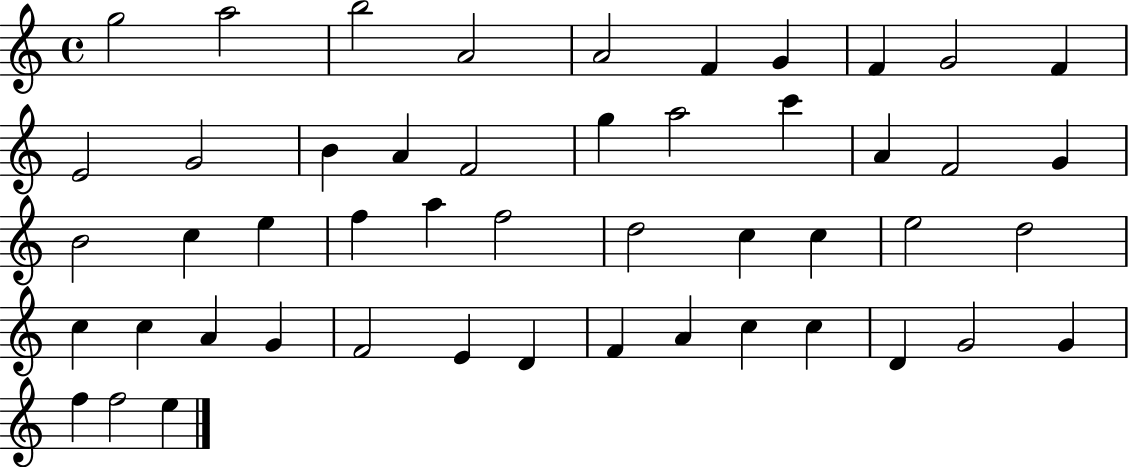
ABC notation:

X:1
T:
M:C
L:1/8
K:C
g4 a4 | b4 A4 | A4 F2 G2 | F2 G4 F2 |
E4 G4 | B2 A2 F4 | g2 a4 c'2 | A2 F4 G2 |
B4 c2 e2 | f2 a2 f4 | d4 c2 c2 | e4 d4 |
c2 c2 A2 G2 | F4 E2 D2 | F2 A2 c2 c2 | D2 G4 G2 |
f2 f4 e2 |]